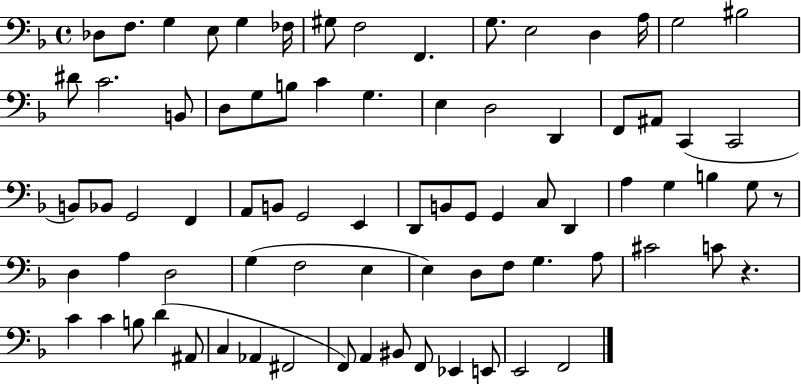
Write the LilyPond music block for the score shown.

{
  \clef bass
  \time 4/4
  \defaultTimeSignature
  \key f \major
  des8 f8. g4 e8 g4 fes16 | gis8 f2 f,4. | g8. e2 d4 a16 | g2 bis2 | \break dis'8 c'2. b,8 | d8 g8 b8 c'4 g4. | e4 d2 d,4 | f,8 ais,8 c,4( c,2 | \break b,8) bes,8 g,2 f,4 | a,8 b,8 g,2 e,4 | d,8 b,8 g,8 g,4 c8 d,4 | a4 g4 b4 g8 r8 | \break d4 a4 d2 | g4( f2 e4 | e4) d8 f8 g4. a8 | cis'2 c'8 r4. | \break c'4 c'4 b8 d'4( ais,8 | c4 aes,4 fis,2 | f,8) a,4 bis,8 f,8 ees,4 e,8 | e,2 f,2 | \break \bar "|."
}